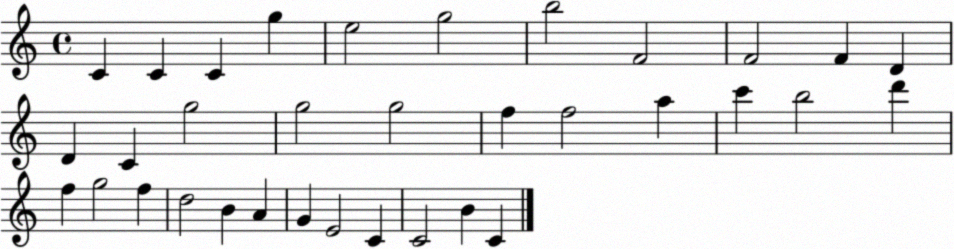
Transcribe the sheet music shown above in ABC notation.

X:1
T:
M:C
L:1/8
K:C
C2 C2 C2 g2 | e4 g4 | b4 F4 | F4 F2 D2 |
D2 C2 g4 | g4 g4 | f2 f4 a2 | c'2 b4 d'2 |
f2 g4 f2 | d4 B2 A2 | G2 E4 C2 | C4 B2 C2 |]